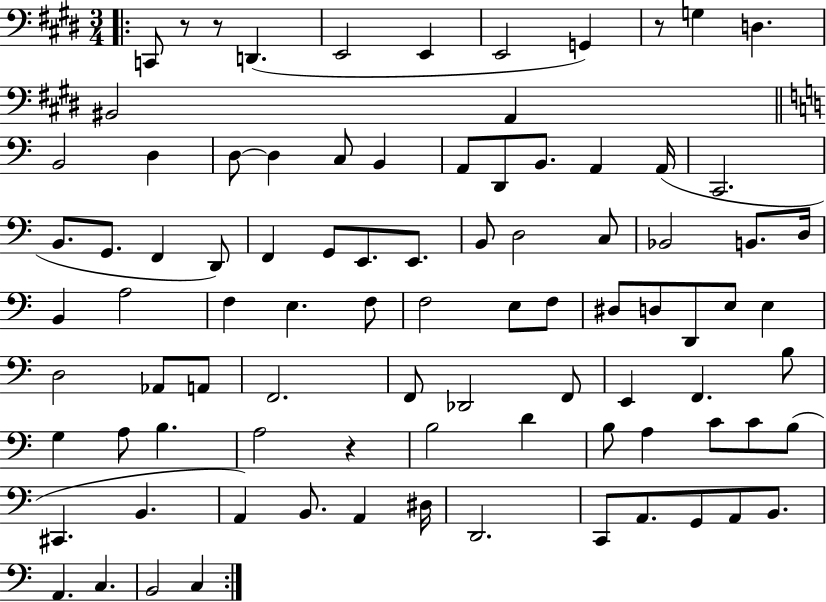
C2/e R/e R/e D2/q. E2/h E2/q E2/h G2/q R/e G3/q D3/q. B#2/h A2/q B2/h D3/q D3/e D3/q C3/e B2/q A2/e D2/e B2/e. A2/q A2/s C2/h. B2/e. G2/e. F2/q D2/e F2/q G2/e E2/e. E2/e. B2/e D3/h C3/e Bb2/h B2/e. D3/s B2/q A3/h F3/q E3/q. F3/e F3/h E3/e F3/e D#3/e D3/e D2/e E3/e E3/q D3/h Ab2/e A2/e F2/h. F2/e Db2/h F2/e E2/q F2/q. B3/e G3/q A3/e B3/q. A3/h R/q B3/h D4/q B3/e A3/q C4/e C4/e B3/e C#2/q. B2/q. A2/q B2/e. A2/q D#3/s D2/h. C2/e A2/e. G2/e A2/e B2/e. A2/q. C3/q. B2/h C3/q